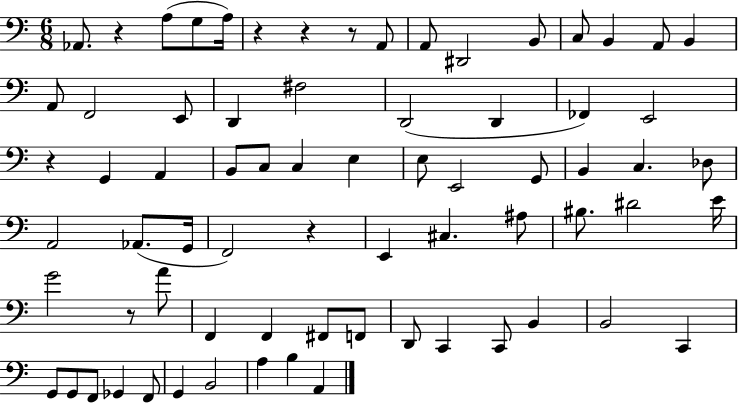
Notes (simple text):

Ab2/e. R/q A3/e G3/e A3/s R/q R/q R/e A2/e A2/e D#2/h B2/e C3/e B2/q A2/e B2/q A2/e F2/h E2/e D2/q F#3/h D2/h D2/q Fb2/q E2/h R/q G2/q A2/q B2/e C3/e C3/q E3/q E3/e E2/h G2/e B2/q C3/q. Db3/e A2/h Ab2/e. G2/s F2/h R/q E2/q C#3/q. A#3/e B#3/e. D#4/h E4/s G4/h R/e A4/e F2/q F2/q F#2/e F2/e D2/e C2/q C2/e B2/q B2/h C2/q G2/e G2/e F2/e Gb2/q F2/e G2/q B2/h A3/q B3/q A2/q